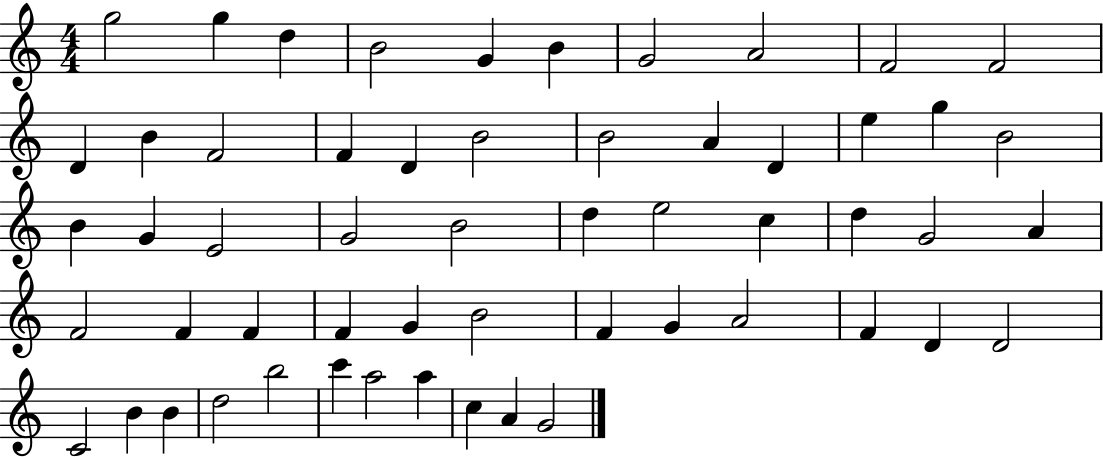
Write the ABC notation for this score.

X:1
T:
M:4/4
L:1/8
K:C
g4 g2 d2 | B4 G2 B2 | G4 A4 | F4 F4 |
D2 B2 F4 | F2 D2 B4 | B4 A2 D2 | e2 g2 B4 |
B2 G2 E4 | G4 B4 | d2 e4 c2 | d2 G4 A2 |
F4 F2 F2 | F2 G2 B4 | F2 G2 A4 | F2 D2 D4 |
C4 B2 B2 | d4 b4 | c'2 a4 a2 | c2 A2 G4 |]